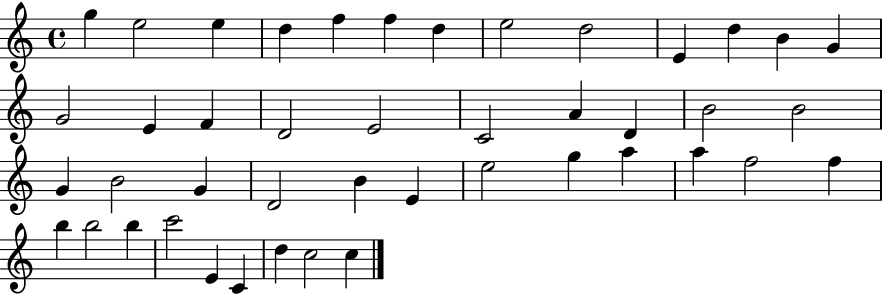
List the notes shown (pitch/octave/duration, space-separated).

G5/q E5/h E5/q D5/q F5/q F5/q D5/q E5/h D5/h E4/q D5/q B4/q G4/q G4/h E4/q F4/q D4/h E4/h C4/h A4/q D4/q B4/h B4/h G4/q B4/h G4/q D4/h B4/q E4/q E5/h G5/q A5/q A5/q F5/h F5/q B5/q B5/h B5/q C6/h E4/q C4/q D5/q C5/h C5/q